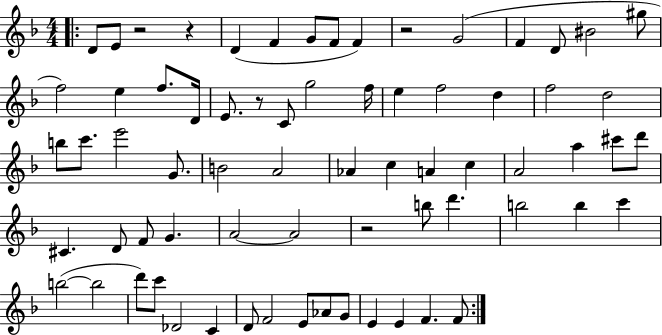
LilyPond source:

{
  \clef treble
  \numericTimeSignature
  \time 4/4
  \key f \major
  \repeat volta 2 { \bar ".|:" d'8 e'8 r2 r4 | d'4( f'4 g'8 f'8 f'4) | r2 g'2( | f'4 d'8 bis'2 gis''8 | \break f''2) e''4 f''8. d'16 | e'8. r8 c'8 g''2 f''16 | e''4 f''2 d''4 | f''2 d''2 | \break b''8 c'''8. e'''2 g'8. | b'2 a'2 | aes'4 c''4 a'4 c''4 | a'2 a''4 cis'''8 d'''8 | \break cis'4. d'8 f'8 g'4. | a'2~ a'2 | r2 b''8 d'''4. | b''2 b''4 c'''4 | \break b''2~( b''2 | d'''8) c'''8 des'2 c'4 | d'8 f'2 e'8 aes'8 g'8 | e'4 e'4 f'4. f'8 | \break }
}